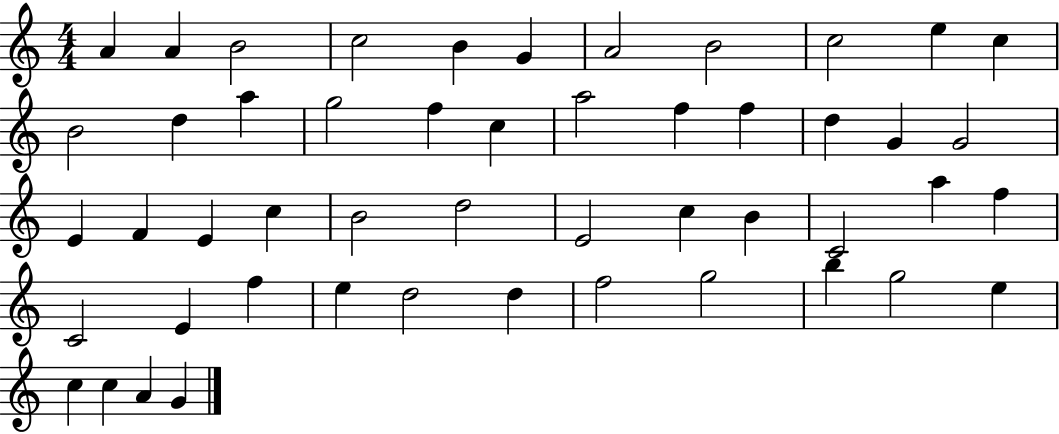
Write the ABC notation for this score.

X:1
T:
M:4/4
L:1/8
K:C
A2 A2 B4 | c4 B2 G2 | A4 B4 | c4 e2 c2 |
B4 d2 a2 | g4 f2 c2 | a4 f2 f2 | d2 G2 G4 |
E2 F2 E2 c2 | B4 d4 | E4 c2 B2 | C4 a2 f2 |
C4 E2 f2 | e2 d4 d2 | f4 g4 | b2 g4 e2 |
c2 c2 A2 G2 |]